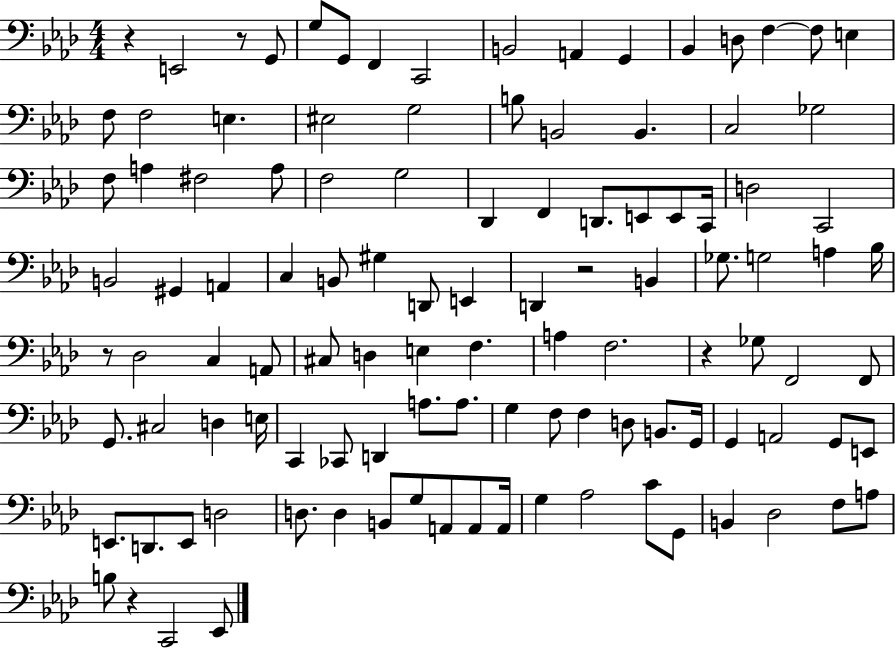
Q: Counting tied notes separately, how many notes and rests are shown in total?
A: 111